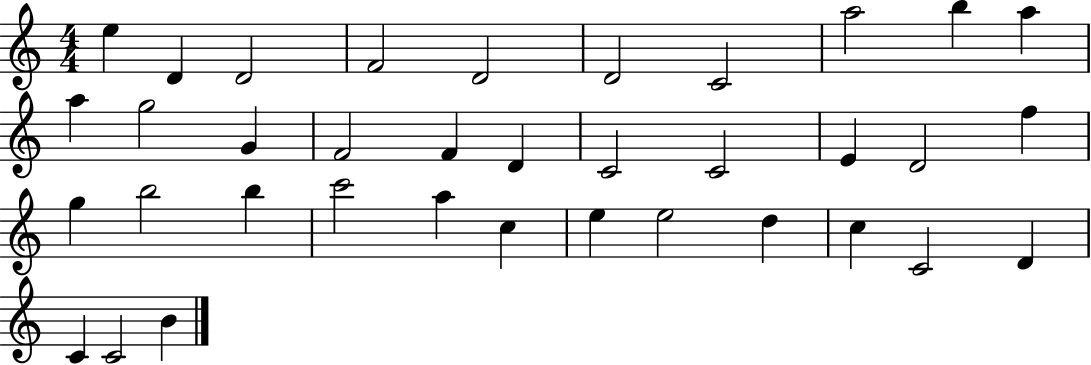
X:1
T:
M:4/4
L:1/8
K:C
e2 D2 D4 | F4 D4 | D4 C4 | a4 b2 a2 |
a2 g4 G2 | F4 F2 D2 | C4 C4 | E2 D4 f2 |
g2 b4 b2 | c'4 a2 c2 | e2 e4 d2 | c2 C4 D2 |
C2 C4 B2 |]